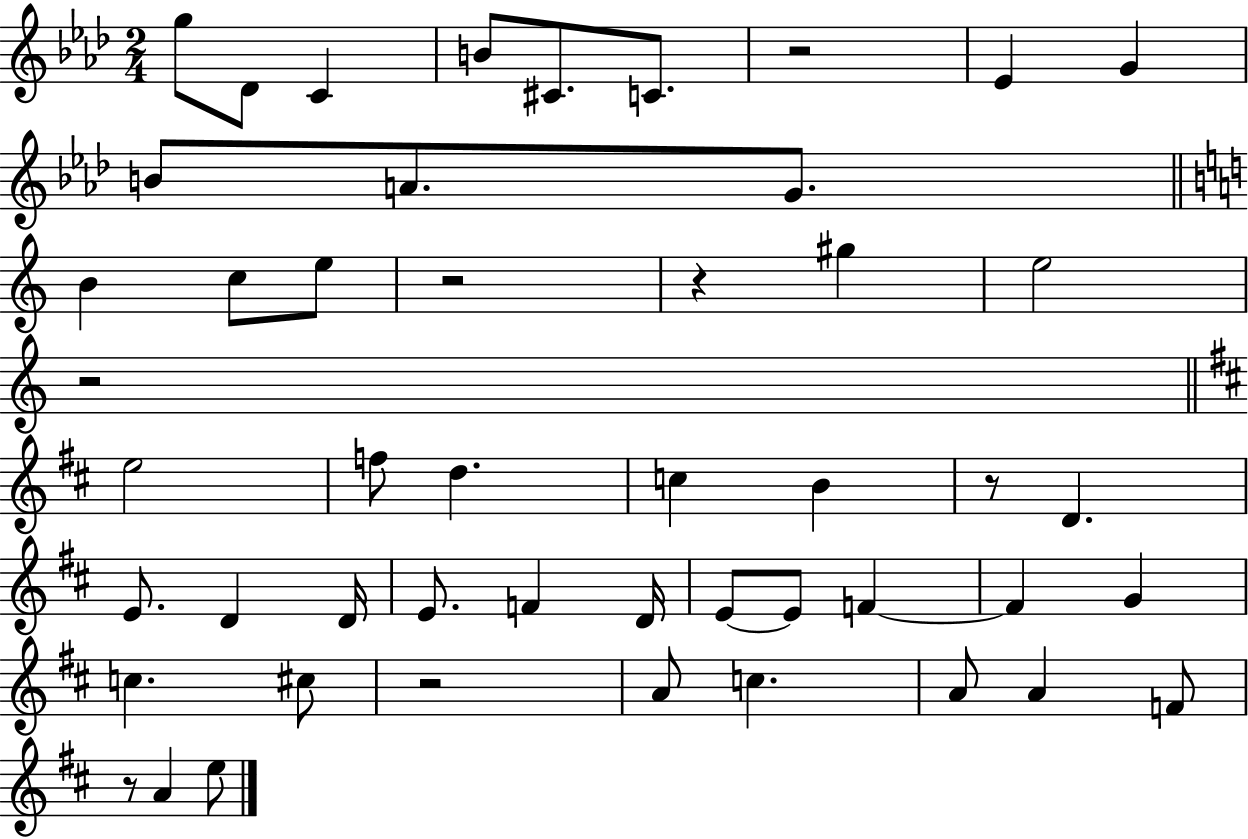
{
  \clef treble
  \numericTimeSignature
  \time 2/4
  \key aes \major
  g''8 des'8 c'4 | b'8 cis'8. c'8. | r2 | ees'4 g'4 | \break b'8 a'8. g'8. | \bar "||" \break \key c \major b'4 c''8 e''8 | r2 | r4 gis''4 | e''2 | \break r2 | \bar "||" \break \key d \major e''2 | f''8 d''4. | c''4 b'4 | r8 d'4. | \break e'8. d'4 d'16 | e'8. f'4 d'16 | e'8~ e'8 f'4~ | f'4 g'4 | \break c''4. cis''8 | r2 | a'8 c''4. | a'8 a'4 f'8 | \break r8 a'4 e''8 | \bar "|."
}